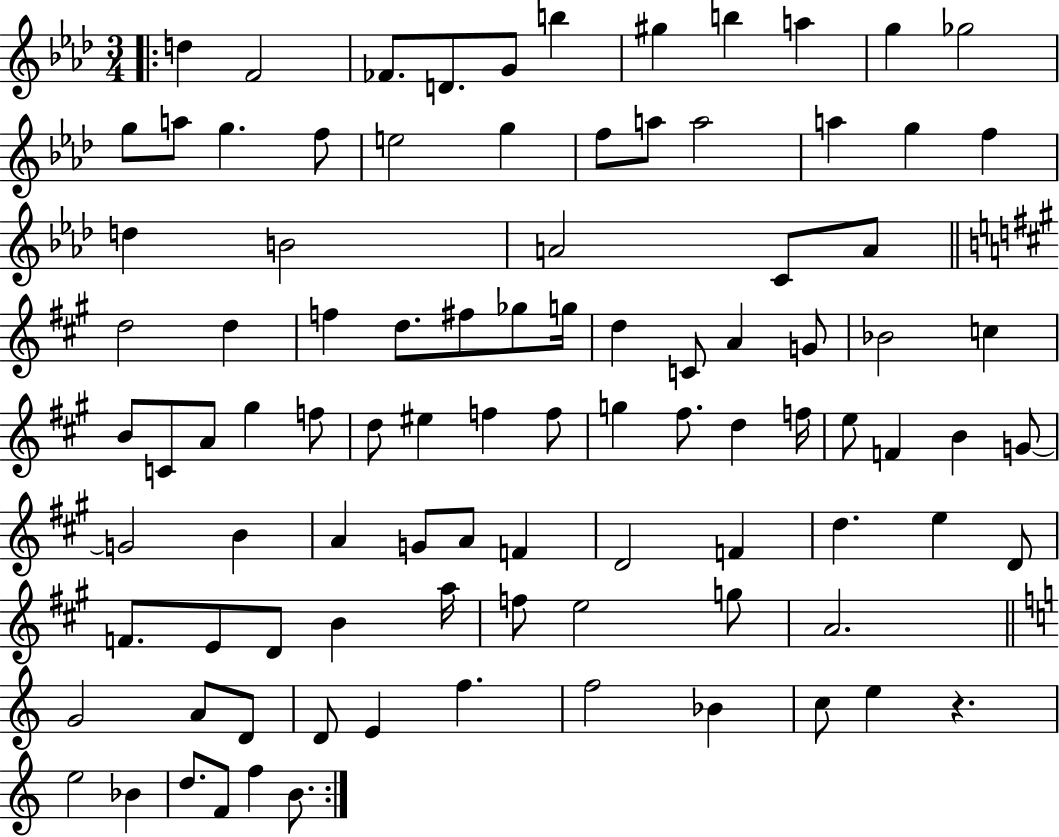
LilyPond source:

{
  \clef treble
  \numericTimeSignature
  \time 3/4
  \key aes \major
  \repeat volta 2 { \bar ".|:" d''4 f'2 | fes'8. d'8. g'8 b''4 | gis''4 b''4 a''4 | g''4 ges''2 | \break g''8 a''8 g''4. f''8 | e''2 g''4 | f''8 a''8 a''2 | a''4 g''4 f''4 | \break d''4 b'2 | a'2 c'8 a'8 | \bar "||" \break \key a \major d''2 d''4 | f''4 d''8. fis''8 ges''8 g''16 | d''4 c'8 a'4 g'8 | bes'2 c''4 | \break b'8 c'8 a'8 gis''4 f''8 | d''8 eis''4 f''4 f''8 | g''4 fis''8. d''4 f''16 | e''8 f'4 b'4 g'8~ | \break g'2 b'4 | a'4 g'8 a'8 f'4 | d'2 f'4 | d''4. e''4 d'8 | \break f'8. e'8 d'8 b'4 a''16 | f''8 e''2 g''8 | a'2. | \bar "||" \break \key c \major g'2 a'8 d'8 | d'8 e'4 f''4. | f''2 bes'4 | c''8 e''4 r4. | \break e''2 bes'4 | d''8. f'8 f''4 b'8. | }
}